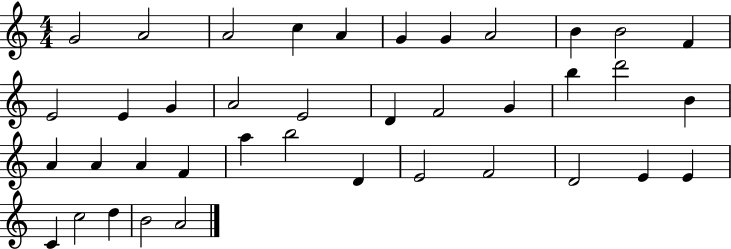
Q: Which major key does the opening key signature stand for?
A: C major